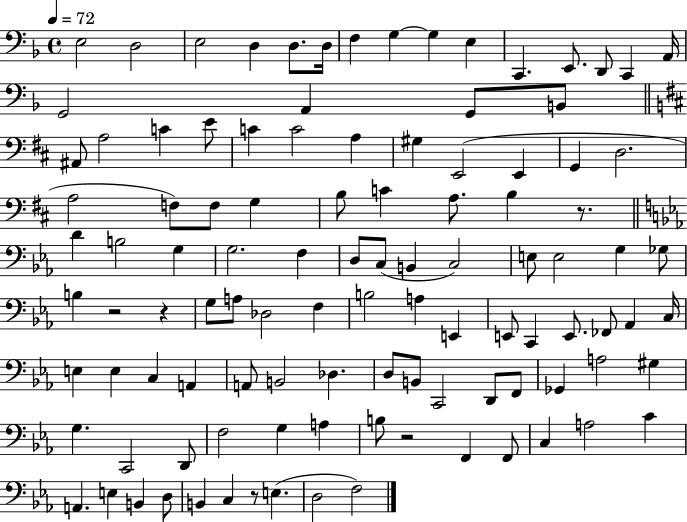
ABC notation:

X:1
T:
M:C
L:1/8
Q:1/4=72
K:F clef=bass
E,4 D,4 | E,4 D,2 D,3/2 D,/2 | F,2 G,2- G,2 E,2 | C,,3 E,,3/2 D,, C,,2 A,,/2 |
G,,4 A,,2 G,, =B,, ||
K:D clef=bass
^A,, =A,4 =C2 E | =C2 =C4 A,2 | ^G,2 (E,,4 E,,2 | G,,2 D,6 |
A,4 =F,) =F, G,2 | B, =C2 A,3/2 B,2 z3/2 ||
K:Cm clef=bass
D2 =B,4 G,2 | G,6 F,2 | D, (C, =B,,2 C,4) | =E, =E,4 G,2 _G, |
=B,2 z4 z2 | G, =A, _D,4 F,2 | =B,4 =A,2 =E,,2 | =E,, C,,2 =E,,3/2 _F,, A,,2 C,/2 |
=E,2 =E,2 C,2 =A,,2 | =A,, =B,,4 _D,3 | D, =B,, C,,4 D,, F,, | _G,,2 =A,4 ^G,2 |
G,3 C,,4 D,, | F,4 G,2 =A,2 | =B, z4 F,,2 F,, | C,2 =A,4 C2 |
=A,,3 =E,2 =B,,2 D, | =B,,2 C,2 z (=E,3 | D,4 F,4) |]